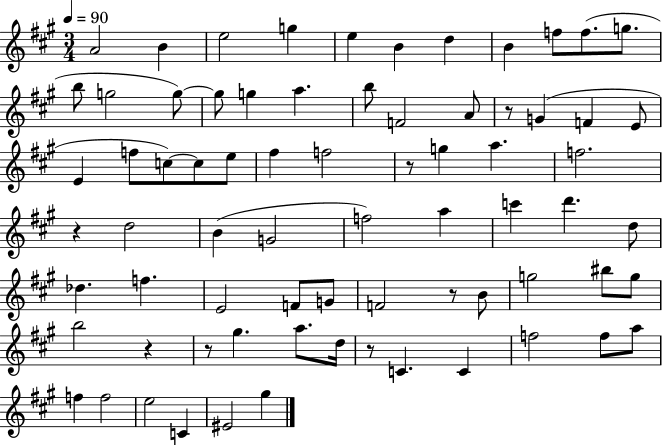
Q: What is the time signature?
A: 3/4